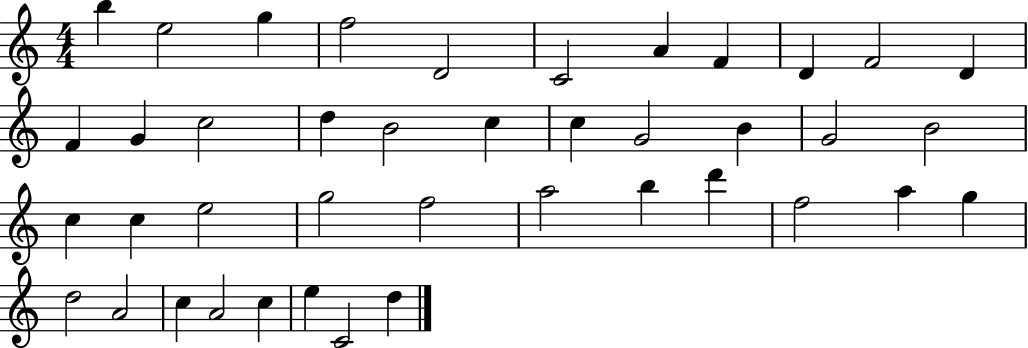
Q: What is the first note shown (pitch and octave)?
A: B5